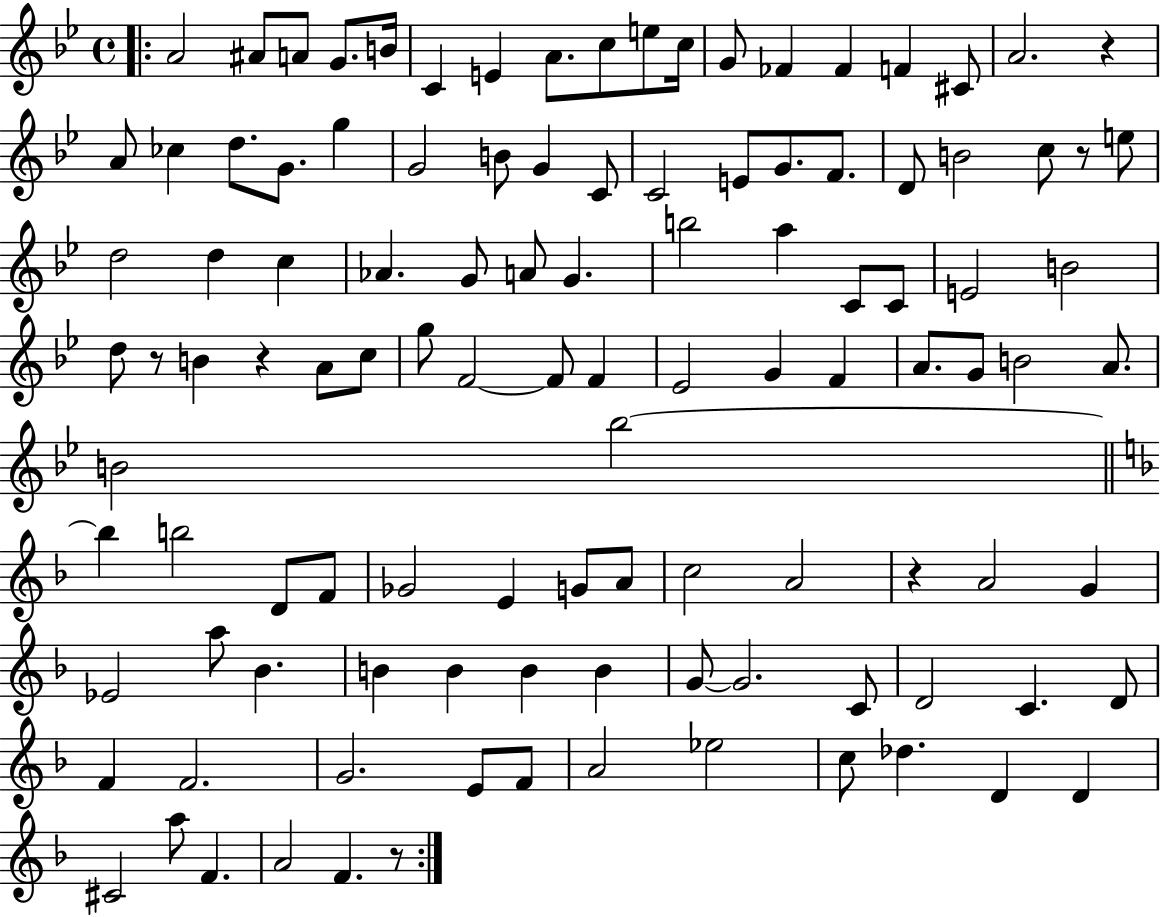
X:1
T:
M:C
L:1/8
K:Bb
|: A4 ^A =A G3/2 =B/2 | C2 =E2 A3/2 c =e c/2 | G _F2 _F2 =F2 ^C | A6 z2 |
A _c2 d3/2 G3/2 g2 | G4 =B G2 C | C4 =E G3/2 F3/2 | D =B4 c z =e |
d4 d2 c2 | _A3 G =A G3 | =b4 a2 C C | =E4 =B4 |
d z =B2 z2 A c | g F4- F F2 | E4 G2 F2 | A3/2 G =B4 A3/2 |
=B4 _b4- ||
K:F
b2 =b4 D F | _G4 E2 =G A | c4 A4 | z2 A4 G2 |
_E4 a B3 | =B2 =B2 =B2 =B2 | G- G6 C | D4 C3 D |
F2 F6 | G6 E F | A4 _e4 | c _d3 =D2 =D2 |
^C4 a F3 | A4 F3 z :|